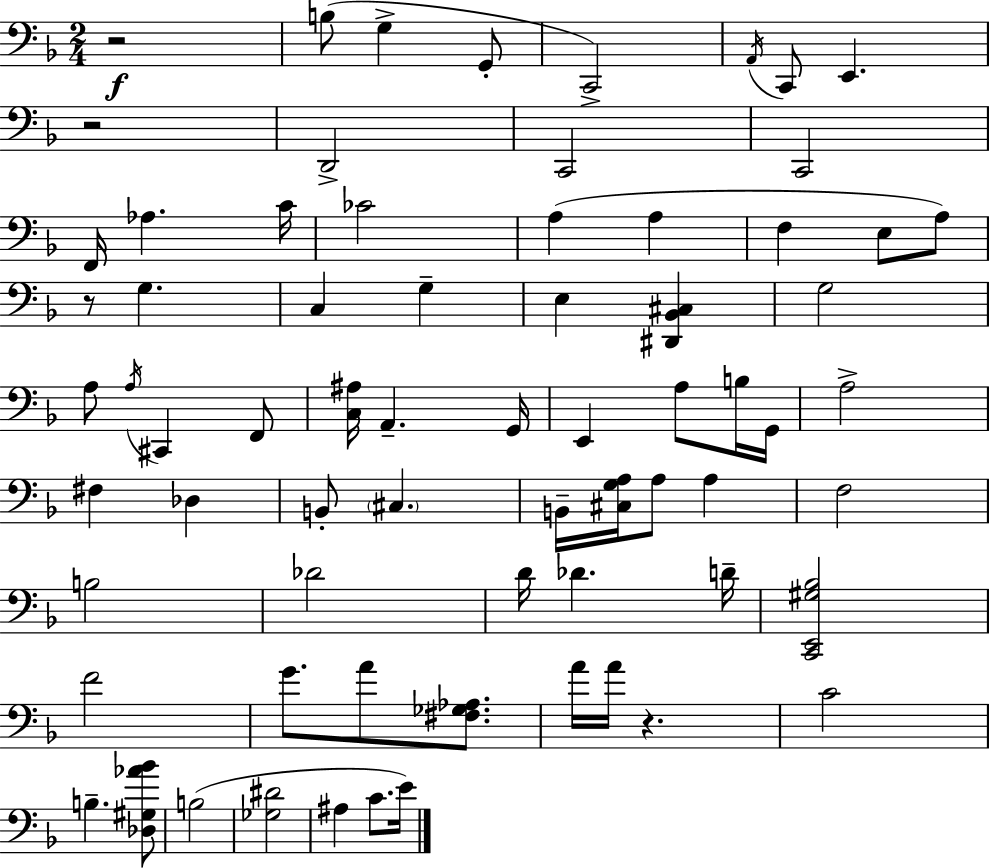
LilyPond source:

{
  \clef bass
  \numericTimeSignature
  \time 2/4
  \key d \minor
  r2\f | b8( g4-> g,8-. | c,2->) | \acciaccatura { a,16 } c,8 e,4. | \break r2 | d,2-> | c,2 | c,2 | \break f,16 aes4. c'16 | ces'2 | a4( a4 | f4 e8 a8) | \break r8 g4. | c4 g4-- | e4 <dis, bes, cis>4 | g2 | \break a8 \acciaccatura { a16 } cis,4 f,8 | <c ais>16 a,4.-- g,16 | e,4 a8 b16 g,16 | a2-> | \break fis4 des4 | b,8-. \parenthesize cis4. | b,16-- <cis g a>16 a8 a4 | f2 | \break b2 | des'2 | d'16 des'4. d'16-- | <c, e, gis bes>2 | \break f'2 | g'8. a'8 <fis ges aes>8. | a'16 a'16 r4. | c'2 | \break b4.-- <des gis aes' bes'>8 | b2( | <ges dis'>2 | ais4 c'8. e'16) | \break \bar "|."
}